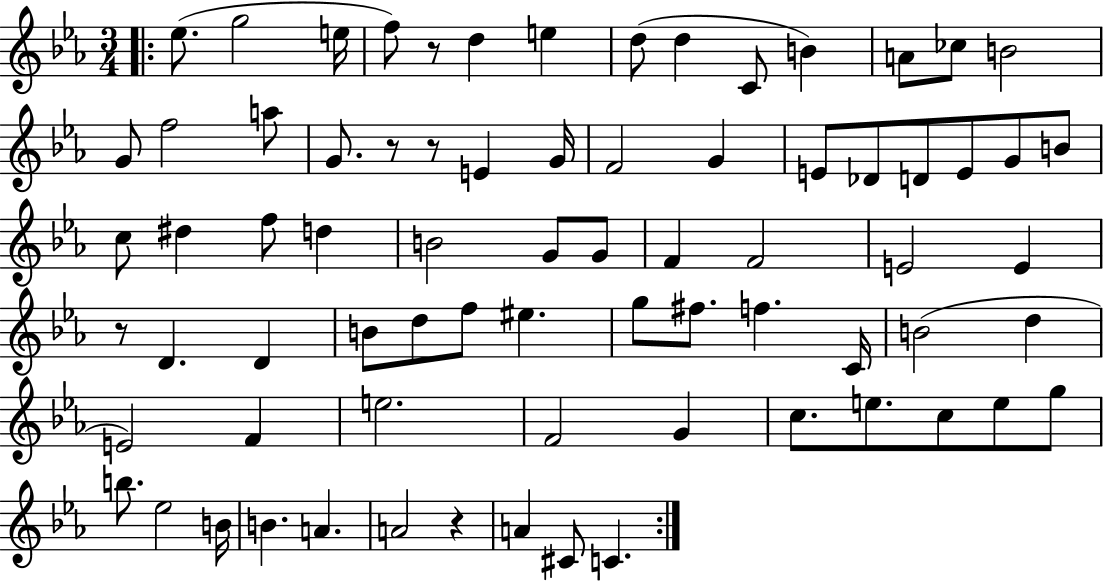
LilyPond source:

{
  \clef treble
  \numericTimeSignature
  \time 3/4
  \key ees \major
  \repeat volta 2 { \bar ".|:" ees''8.( g''2 e''16 | f''8) r8 d''4 e''4 | d''8( d''4 c'8 b'4) | a'8 ces''8 b'2 | \break g'8 f''2 a''8 | g'8. r8 r8 e'4 g'16 | f'2 g'4 | e'8 des'8 d'8 e'8 g'8 b'8 | \break c''8 dis''4 f''8 d''4 | b'2 g'8 g'8 | f'4 f'2 | e'2 e'4 | \break r8 d'4. d'4 | b'8 d''8 f''8 eis''4. | g''8 fis''8. f''4. c'16 | b'2( d''4 | \break e'2) f'4 | e''2. | f'2 g'4 | c''8. e''8. c''8 e''8 g''8 | \break b''8. ees''2 b'16 | b'4. a'4. | a'2 r4 | a'4 cis'8 c'4. | \break }
}